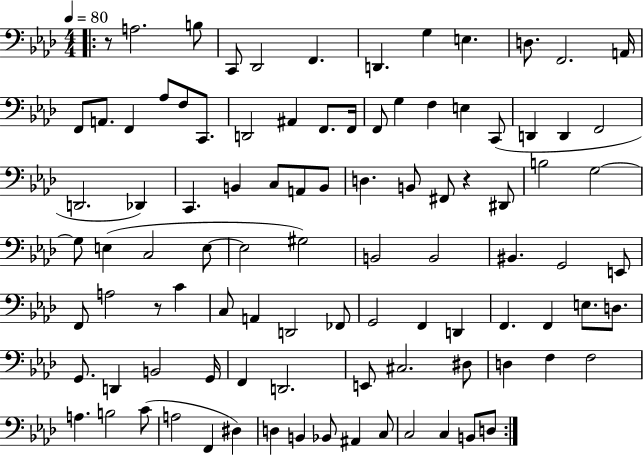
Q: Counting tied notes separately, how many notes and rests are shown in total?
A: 97